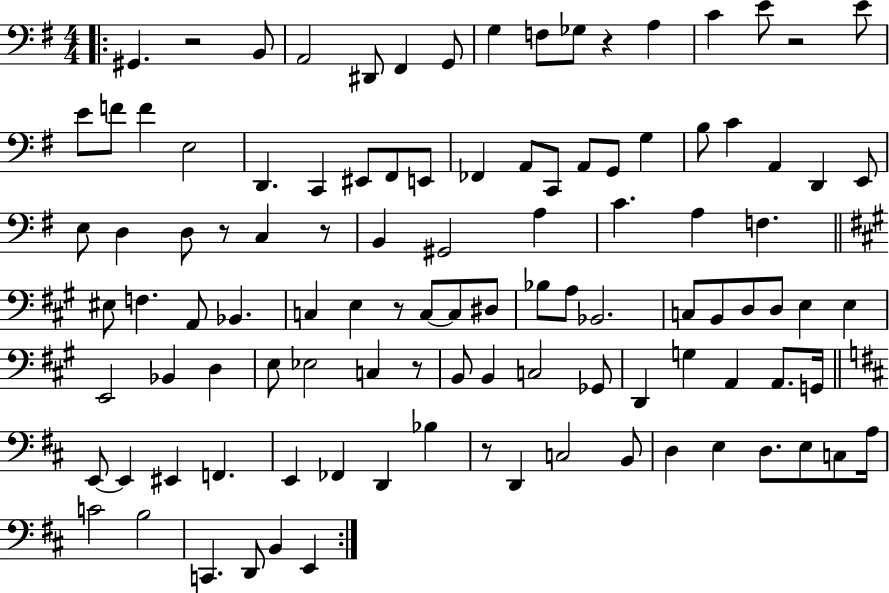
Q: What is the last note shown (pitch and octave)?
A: E2